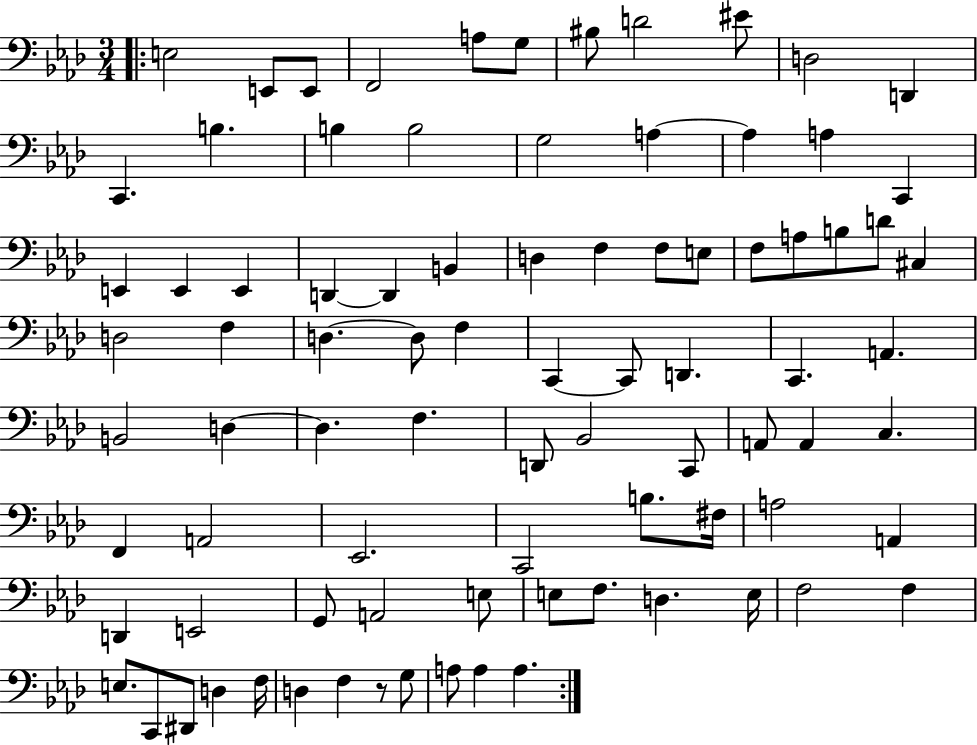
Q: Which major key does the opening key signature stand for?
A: Ab major